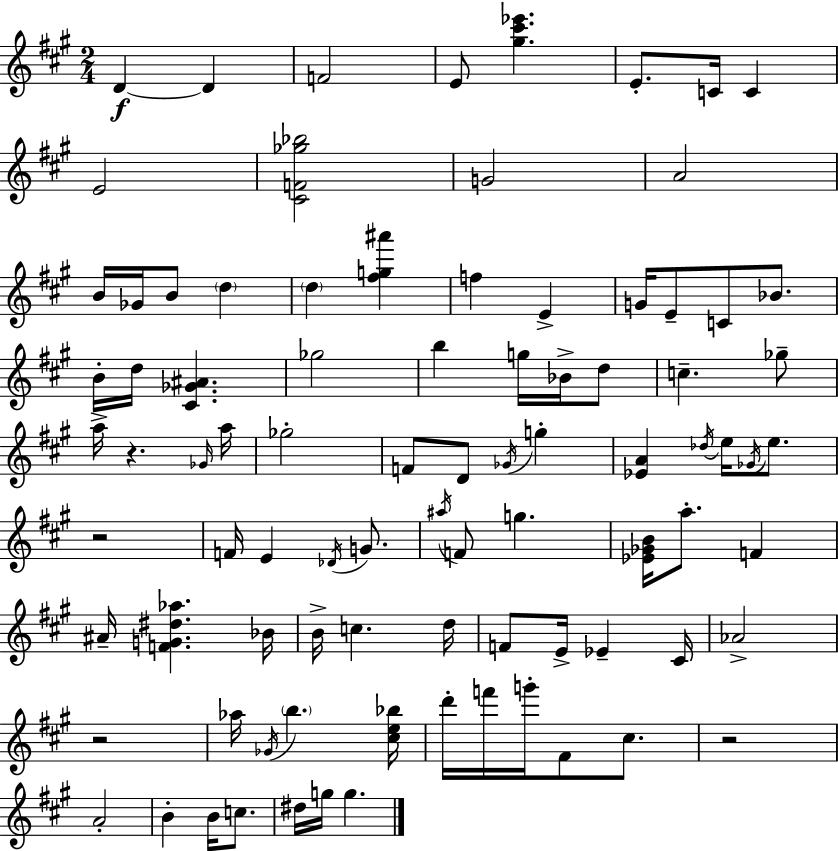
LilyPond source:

{
  \clef treble
  \numericTimeSignature
  \time 2/4
  \key a \major
  d'4~\f d'4 | f'2 | e'8 <gis'' cis''' ees'''>4. | e'8.-. c'16 c'4 | \break e'2 | <cis' f' ges'' bes''>2 | g'2 | a'2 | \break b'16 ges'16 b'8 \parenthesize d''4 | \parenthesize d''4 <fis'' g'' ais'''>4 | f''4 e'4-> | g'16 e'8-- c'8 bes'8. | \break b'16-. d''16 <cis' ges' ais'>4. | ges''2 | b''4 g''16 bes'16-> d''8 | c''4.-- ges''8-- | \break a''16-> r4. \grace { ges'16 } a''16 | ges''2-. | f'8 d'8 \acciaccatura { ges'16 } g''4-. | <ees' a'>4 \acciaccatura { des''16 } e''16 \acciaccatura { ges'16 } e''8. | \break r2 | f'16 e'4 \acciaccatura { des'16 } g'8. | \acciaccatura { ais''16 } f'8 g''4. | <ees' ges' b'>16 a''8.-. f'4 | \break ais'16-- <f' g' dis'' aes''>4. bes'16 | b'16-> c''4. d''16 | f'8 e'16-> ees'4-- cis'16 | aes'2-> | \break r2 | aes''16 \acciaccatura { ges'16 } \parenthesize b''4. <cis'' e'' bes''>16 | d'''16-. f'''16 g'''16-. fis'8 cis''8. | r2 | \break a'2-. | b'4-. b'16 c''8. | dis''16 g''16 g''4. | \bar "|."
}